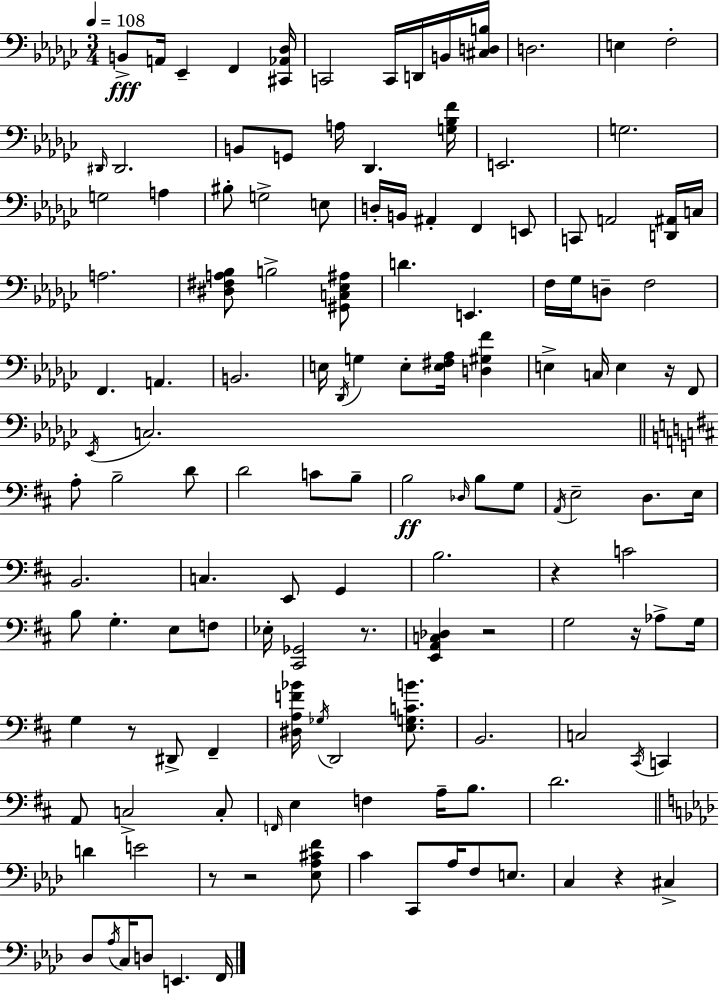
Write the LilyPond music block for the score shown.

{
  \clef bass
  \numericTimeSignature
  \time 3/4
  \key ees \minor
  \tempo 4 = 108
  b,8->\fff a,16 ees,4-- f,4 <cis, aes, des>16 | c,2 c,16 d,16 b,16 <cis d b>16 | d2. | e4 f2-. | \break \grace { dis,16 } dis,2. | b,8 g,8 a16 des,4. <g bes f'>16 | e,2. | g2. | \break g2 a4 | bis8-. g2-> e8 | d16-. b,16 ais,4-. f,4 e,8 | c,8 a,2 <d, ais,>16 c16 | \break a2. | <dis fis a bes>8 b2-> <gis, c ees ais>8 | d'4. e,4. | f16 ges16 d8-- f2 | \break f,4. a,4. | b,2. | e16 \acciaccatura { des,16 } g4 e8-. <e fis aes>16 <d gis f'>4 | e4-> c16 e4 r16 f,8 | \break \acciaccatura { ees,16 } c2. | \bar "||" \break \key b \minor a8-. b2-- d'8 | d'2 c'8 b8-- | b2\ff \grace { des16 } b8 g8 | \acciaccatura { a,16 } e2-- d8. e16 | \break b,2. | c4. e,8 g,4 | b2. | r4 c'2 | \break b8 g4.-. e8 f8 | ees16-. <cis, ges,>2 r8. | <e, a, c des>4 r2 | g2 r16 aes8-> g16 | \break g4 r8 dis,8-> fis,4-- | <dis a f' bes'>16 \acciaccatura { ges16 } d,2 <e g c' b'>8. | b,2. | c2 \acciaccatura { cis,16 } c,4 | \break a,8 c2-> c8-. | \grace { f,16 } e4 f4 a16-- b8. | d'2. | \bar "||" \break \key aes \major d'4 e'2 | r8 r2 <ees aes cis' f'>8 | c'4 c,8 aes16 f8 e8. | c4 r4 cis4-> | \break des8 \acciaccatura { aes16 } c16 d8 e,4. f,16 | \bar "|."
}